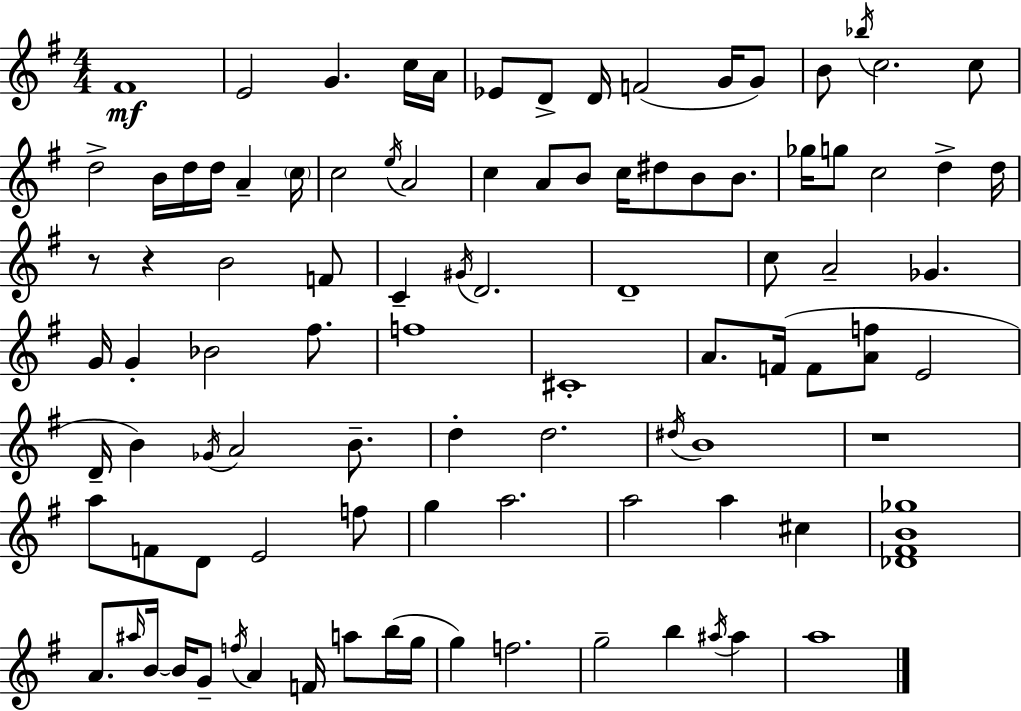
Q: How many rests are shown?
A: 3